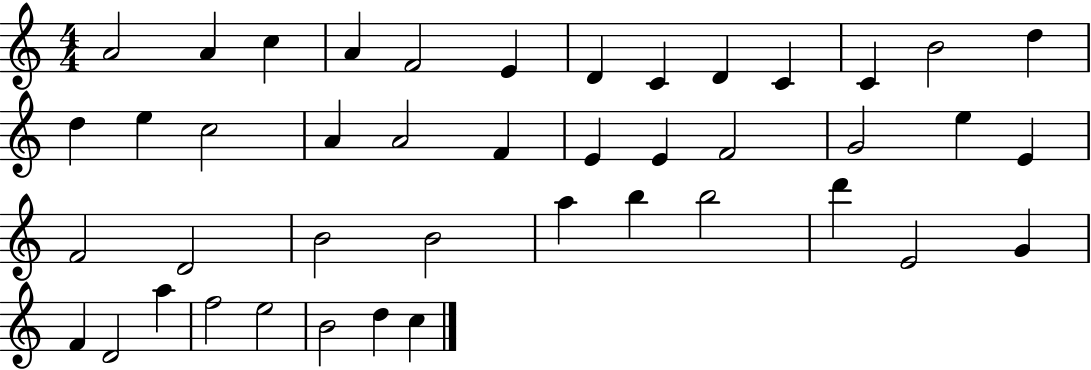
{
  \clef treble
  \numericTimeSignature
  \time 4/4
  \key c \major
  a'2 a'4 c''4 | a'4 f'2 e'4 | d'4 c'4 d'4 c'4 | c'4 b'2 d''4 | \break d''4 e''4 c''2 | a'4 a'2 f'4 | e'4 e'4 f'2 | g'2 e''4 e'4 | \break f'2 d'2 | b'2 b'2 | a''4 b''4 b''2 | d'''4 e'2 g'4 | \break f'4 d'2 a''4 | f''2 e''2 | b'2 d''4 c''4 | \bar "|."
}